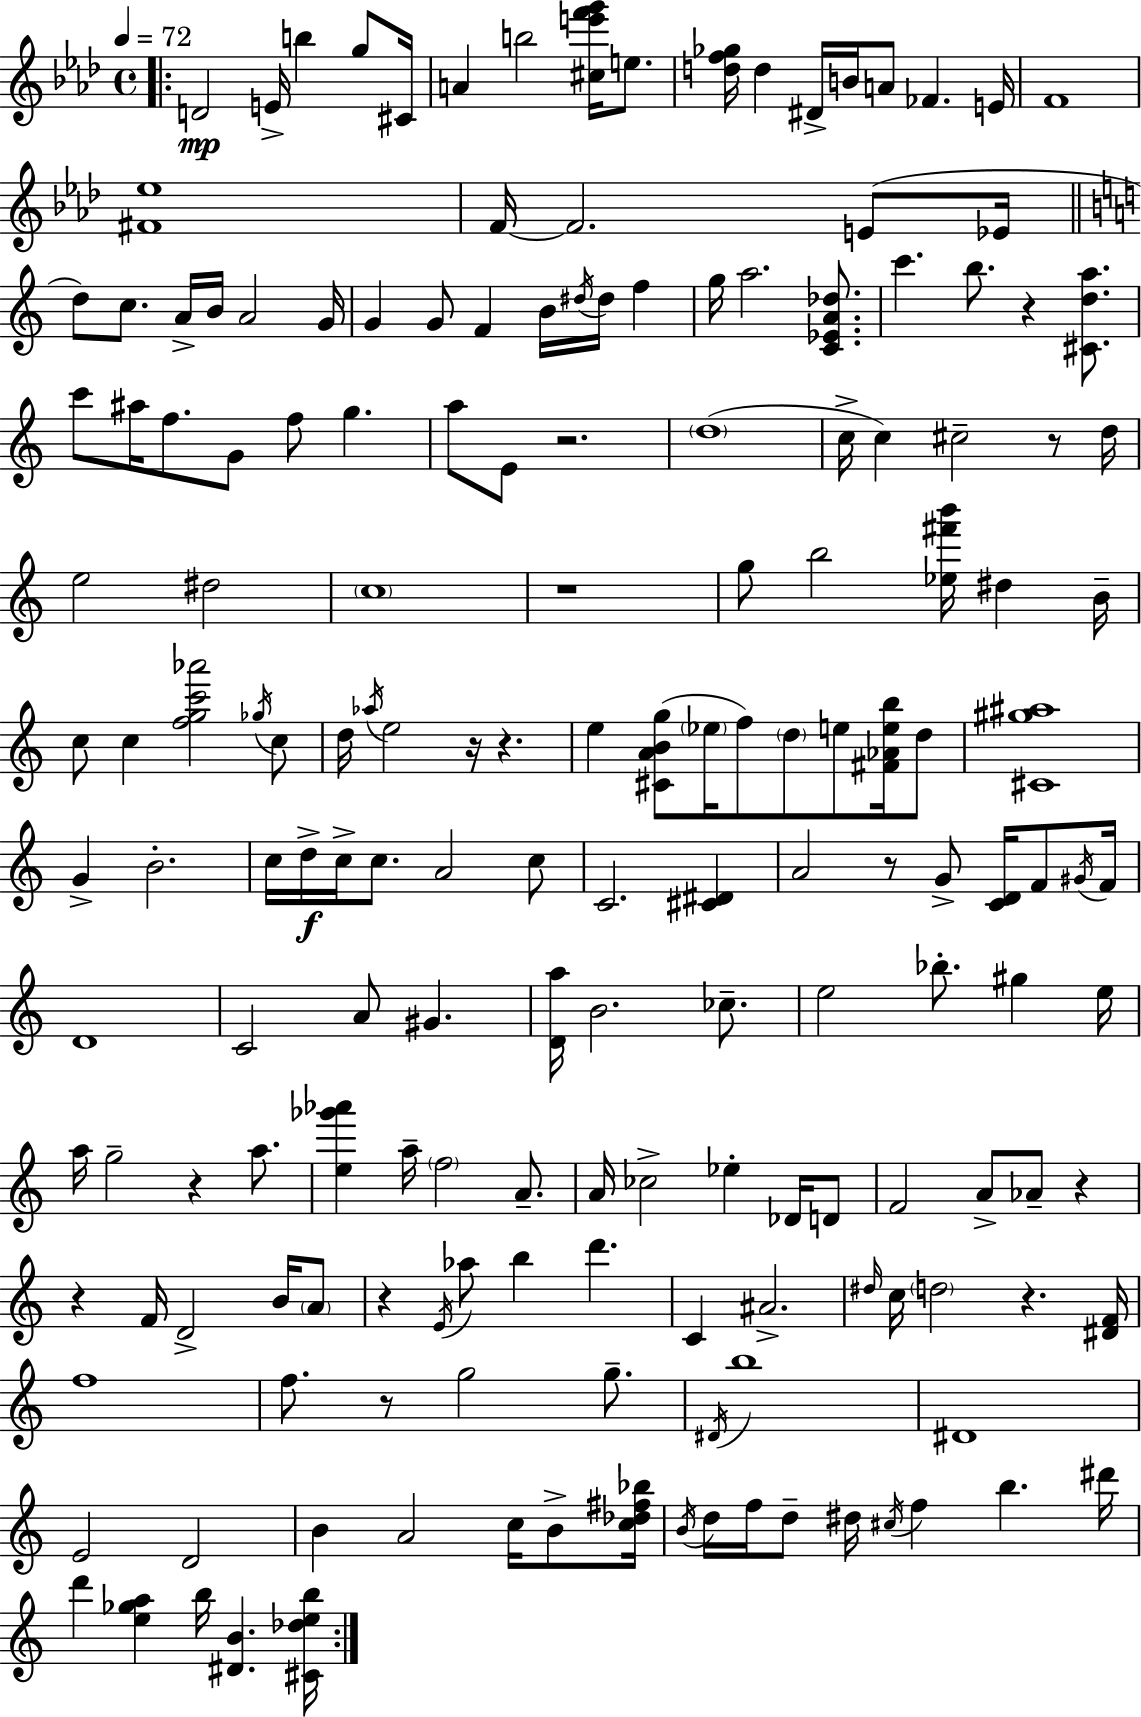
D4/h E4/s B5/q G5/e C#4/s A4/q B5/h [C#5,E6,F6,G6]/s E5/e. [D5,F5,Gb5]/s D5/q D#4/s B4/s A4/e Fb4/q. E4/s F4/w [F#4,Eb5]/w F4/s F4/h. E4/e Eb4/s D5/e C5/e. A4/s B4/s A4/h G4/s G4/q G4/e F4/q B4/s {D#5/s} D#5/s F5/q G5/s A5/h. [C4,Eb4,A4,Db5]/e. C6/q. B5/e. R/q [C#4,D5,A5]/e. C6/e A#5/s F5/e. G4/e F5/e G5/q. A5/e E4/e R/h. D5/w C5/s C5/q C#5/h R/e D5/s E5/h D#5/h C5/w R/w G5/e B5/h [Eb5,F#6,B6]/s D#5/q B4/s C5/e C5/q [F5,G5,C6,Ab6]/h {Gb5/s} C5/e D5/s {Ab5/s} E5/h R/s R/q. E5/q [C#4,A4,B4,G5]/e Eb5/s F5/e D5/e E5/e [F#4,Ab4,E5,B5]/s D5/e [C#4,G#5,A#5]/w G4/q B4/h. C5/s D5/s C5/s C5/e. A4/h C5/e C4/h. [C#4,D#4]/q A4/h R/e G4/e [C4,D4]/s F4/e {G#4/s} F4/s D4/w C4/h A4/e G#4/q. [D4,A5]/s B4/h. Cb5/e. E5/h Bb5/e. G#5/q E5/s A5/s G5/h R/q A5/e. [E5,Gb6,Ab6]/q A5/s F5/h A4/e. A4/s Cb5/h Eb5/q Db4/s D4/e F4/h A4/e Ab4/e R/q R/q F4/s D4/h B4/s A4/e R/q {E4/s} Ab5/e B5/q D6/q. C4/q A#4/h. {D#5/s} C5/s D5/h R/q. [D#4,F4]/s F5/w F5/e. R/e G5/h G5/e. {D#4/s} B5/w D#4/w E4/h D4/h B4/q A4/h C5/s B4/e [C5,Db5,F#5,Bb5]/s {B4/s} D5/s F5/s D5/e D#5/s {C#5/s} F5/q B5/q. D#6/s D6/q [E5,Gb5,A5]/q B5/s [D#4,B4]/q. [C#4,Db5,E5,B5]/s